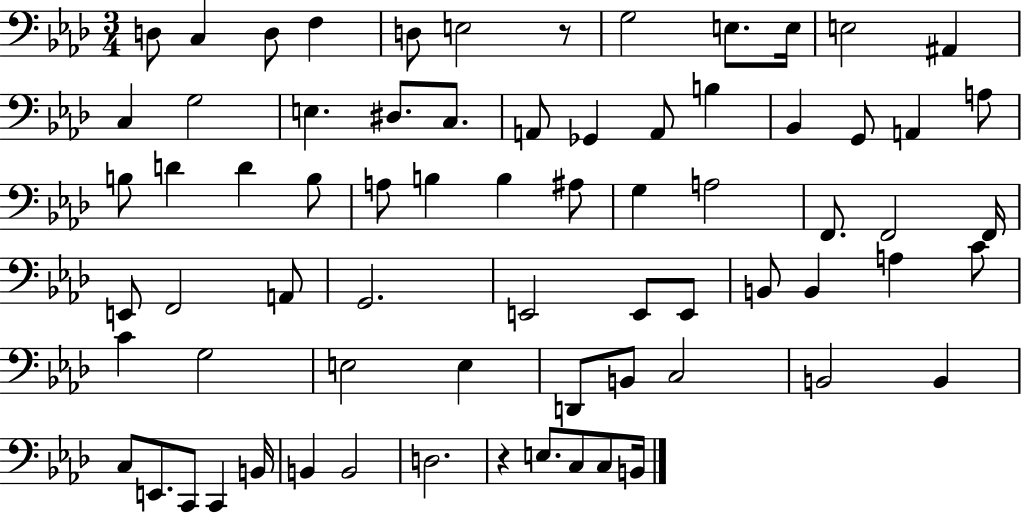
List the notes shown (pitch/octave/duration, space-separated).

D3/e C3/q D3/e F3/q D3/e E3/h R/e G3/h E3/e. E3/s E3/h A#2/q C3/q G3/h E3/q. D#3/e. C3/e. A2/e Gb2/q A2/e B3/q Bb2/q G2/e A2/q A3/e B3/e D4/q D4/q B3/e A3/e B3/q B3/q A#3/e G3/q A3/h F2/e. F2/h F2/s E2/e F2/h A2/e G2/h. E2/h E2/e E2/e B2/e B2/q A3/q C4/e C4/q G3/h E3/h E3/q D2/e B2/e C3/h B2/h B2/q C3/e E2/e. C2/e C2/q B2/s B2/q B2/h D3/h. R/q E3/e. C3/e C3/e B2/s